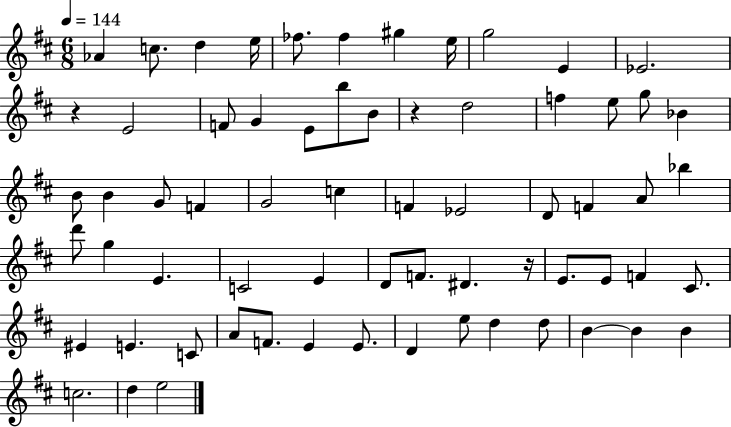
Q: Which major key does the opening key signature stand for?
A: D major